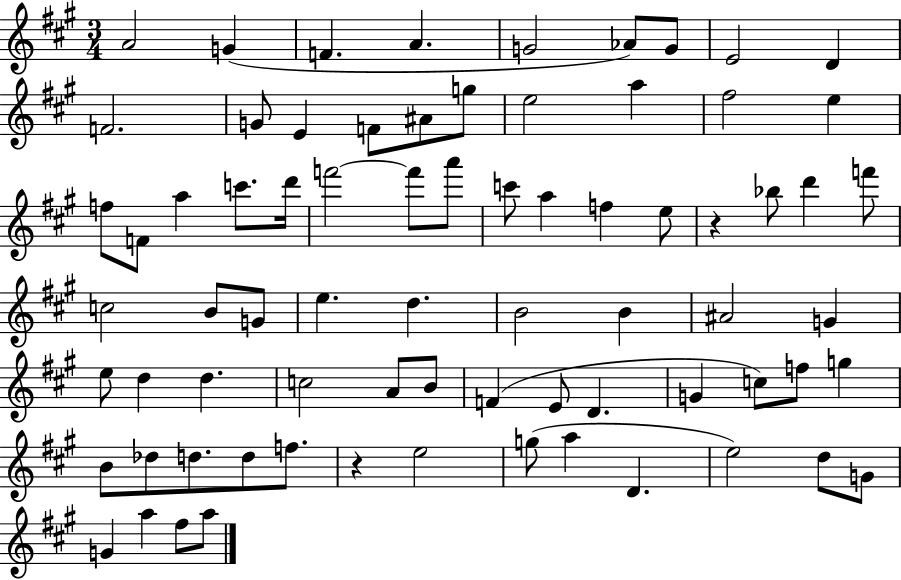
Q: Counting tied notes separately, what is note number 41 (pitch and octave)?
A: B4